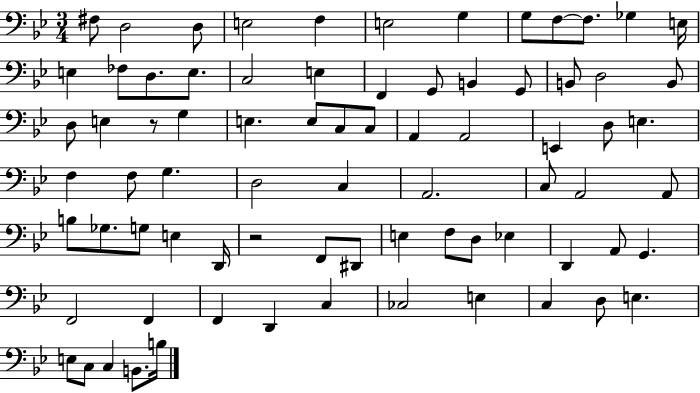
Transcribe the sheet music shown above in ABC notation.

X:1
T:
M:3/4
L:1/8
K:Bb clef=bass
^F, D,4 D, | =E,4 F,2 | =E,4 G,2 | G, F,- F,3/2 _G,2 =E,/2 |
=E,2 _F, D,3/2 =E,3/2 | C,4 =E,2 | F,,2 G,, =B,,2 G,, | =B,, D,4 =B,, |
D, =E,2 z G,2 | =E,3 =E, C, C, | A,,2 A,,4 | =E,,2 D, =E,3 |
F,2 F, G,3 | D,4 C,2 | A,,6 | C, A,,4 A,, |
=B, _G,3/2 =G, =E,2 D,,/2 | z4 F,, ^D,, | =E,2 F, D, _E,2 | D,,2 A,, G,,3 |
F,,4 F,,2 | F,,2 D,,2 C,2 | _C,4 =E,2 | C,2 D, =E,3 |
=E, C, C,2 =B,,3/2 =B,/2 |]